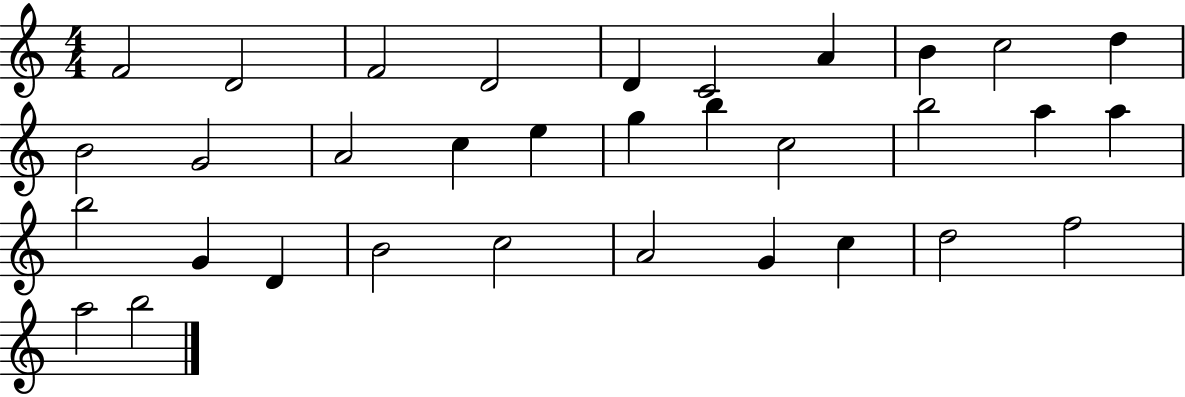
{
  \clef treble
  \numericTimeSignature
  \time 4/4
  \key c \major
  f'2 d'2 | f'2 d'2 | d'4 c'2 a'4 | b'4 c''2 d''4 | \break b'2 g'2 | a'2 c''4 e''4 | g''4 b''4 c''2 | b''2 a''4 a''4 | \break b''2 g'4 d'4 | b'2 c''2 | a'2 g'4 c''4 | d''2 f''2 | \break a''2 b''2 | \bar "|."
}